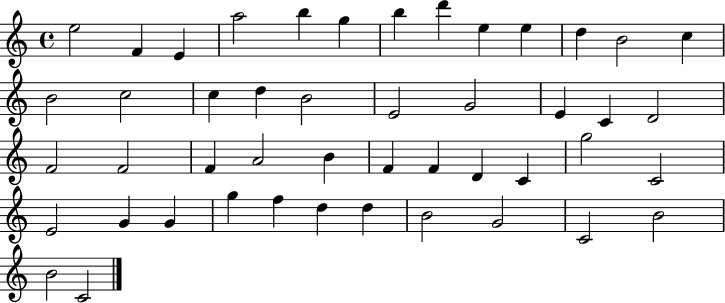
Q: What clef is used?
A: treble